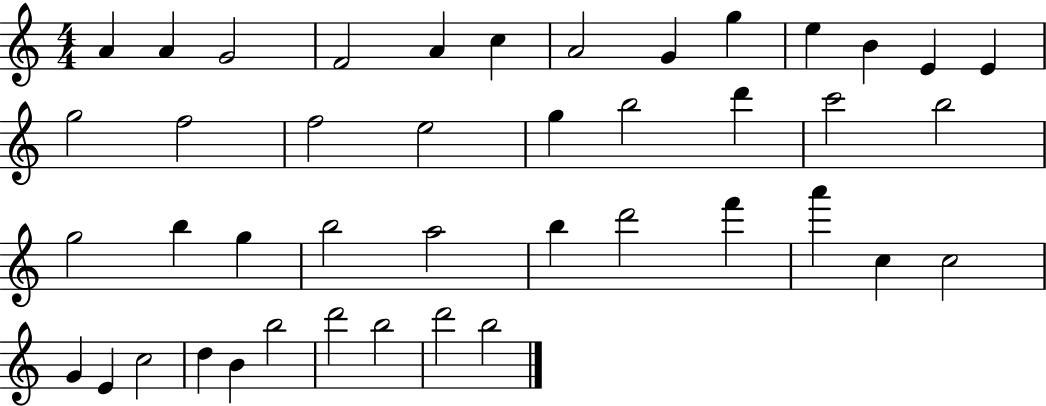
X:1
T:
M:4/4
L:1/8
K:C
A2 A2 G4 | F4 A2 c2 | A4 G2 g2 | e2 B2 E2 E2 |
g4 f4 | f4 e4 | g2 b4 d'2 | c'4 b4 |
g4 b2 g2 | b4 a4 | b2 d'4 f'2 | a'2 c2 c4 |
G2 E2 c4 | d2 B2 b4 | d'4 b4 | d'4 b4 |]